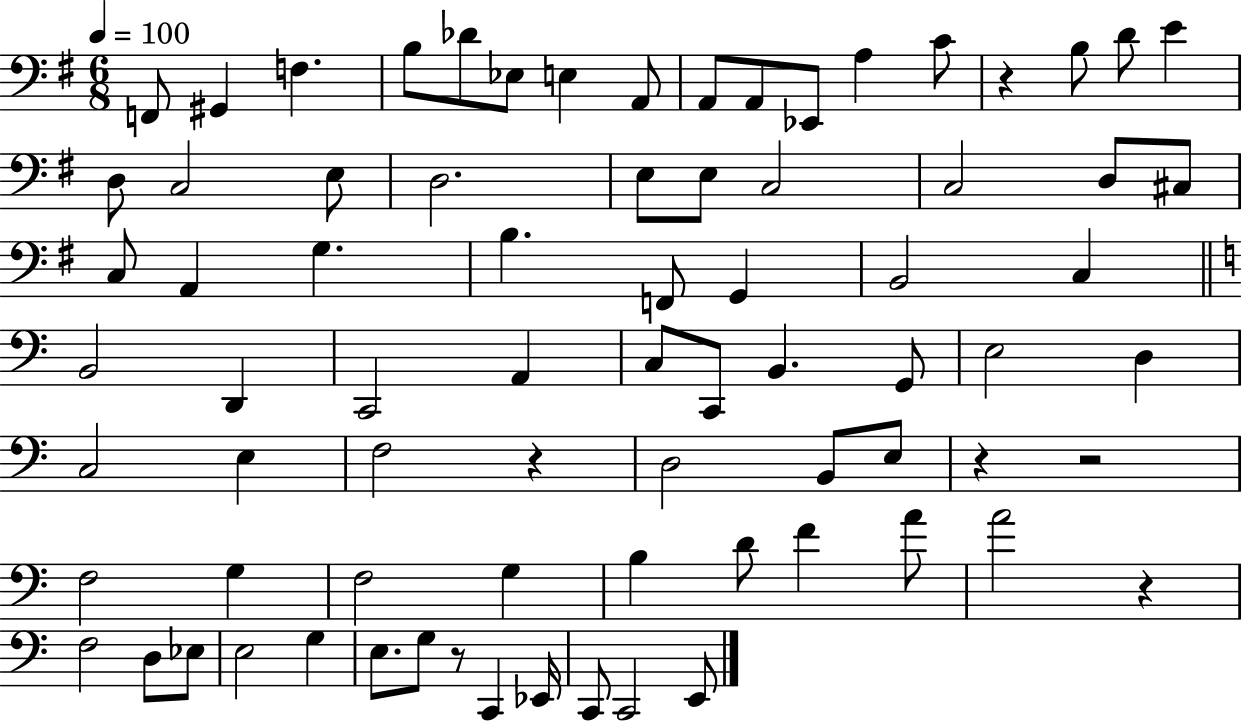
F2/e G#2/q F3/q. B3/e Db4/e Eb3/e E3/q A2/e A2/e A2/e Eb2/e A3/q C4/e R/q B3/e D4/e E4/q D3/e C3/h E3/e D3/h. E3/e E3/e C3/h C3/h D3/e C#3/e C3/e A2/q G3/q. B3/q. F2/e G2/q B2/h C3/q B2/h D2/q C2/h A2/q C3/e C2/e B2/q. G2/e E3/h D3/q C3/h E3/q F3/h R/q D3/h B2/e E3/e R/q R/h F3/h G3/q F3/h G3/q B3/q D4/e F4/q A4/e A4/h R/q F3/h D3/e Eb3/e E3/h G3/q E3/e. G3/e R/e C2/q Eb2/s C2/e C2/h E2/e